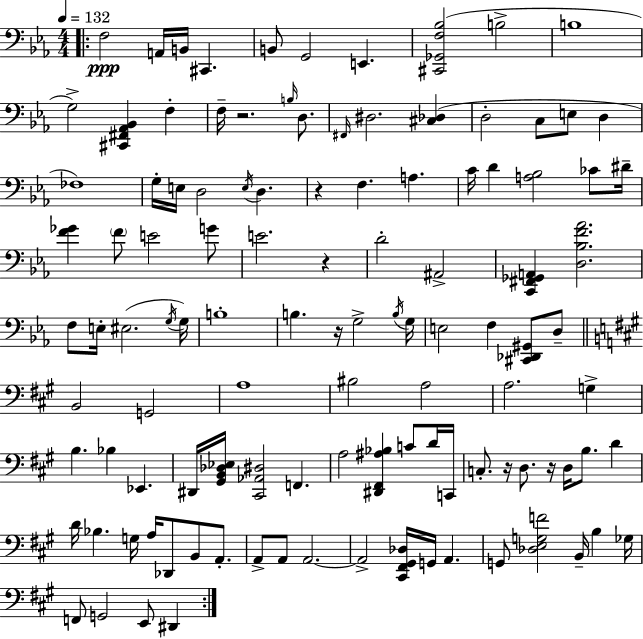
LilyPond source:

{
  \clef bass
  \numericTimeSignature
  \time 4/4
  \key ees \major
  \tempo 4 = 132
  \repeat volta 2 { \bar ".|:" f2\ppp a,16 b,16 cis,4. | b,8 g,2 e,4. | <cis, ges, f bes>2( b2-> | b1 | \break g2->) <cis, fis, aes, bes,>4 f4-. | f16-- r2. \grace { b16 } d8. | \grace { fis,16 } dis2. <cis des>4( | d2-. c8 e8 d4 | \break fes1) | g16-. e16 d2 \acciaccatura { e16 } d4. | r4 f4. a4. | c'16 d'4 <a bes>2 ces'8 dis'16-- | \break <f' ges'>4 \parenthesize f'8 e'2 g'8 | e'2. r4 | d'2-. ais,2-> | <c, fis, ges, a,>4 <d bes f' aes'>2. | \break f8 e16-. eis2.( \acciaccatura { g16 } g16) | b1-. | b4. r16 g2-> \acciaccatura { b16 } g16 | e2 f4 <cis, des, gis,>8 d8-- | \break \bar "||" \break \key a \major b,2 g,2 | a1 | bis2 a2 | a2. g4-> | \break b4. bes4 ees,4. | dis,16 <gis, b, des ees>16 <cis, aes, dis>2 f,4. | a2 <dis, fis, ais bes>4 c'8 d'16 c,16 | c8.-. r16 d8. r16 d16 b8. d'4 | \break d'16 bes4. g16 a16 des,8 b,8 a,8.-. | a,8-> a,8 a,2.~ | a,2-> <cis, fis, gis, des>16 g,16 a,4. | g,8 <des e g f'>2 b,16-- b4 ges16 | \break f,8 g,2 e,8 dis,4 | }
}